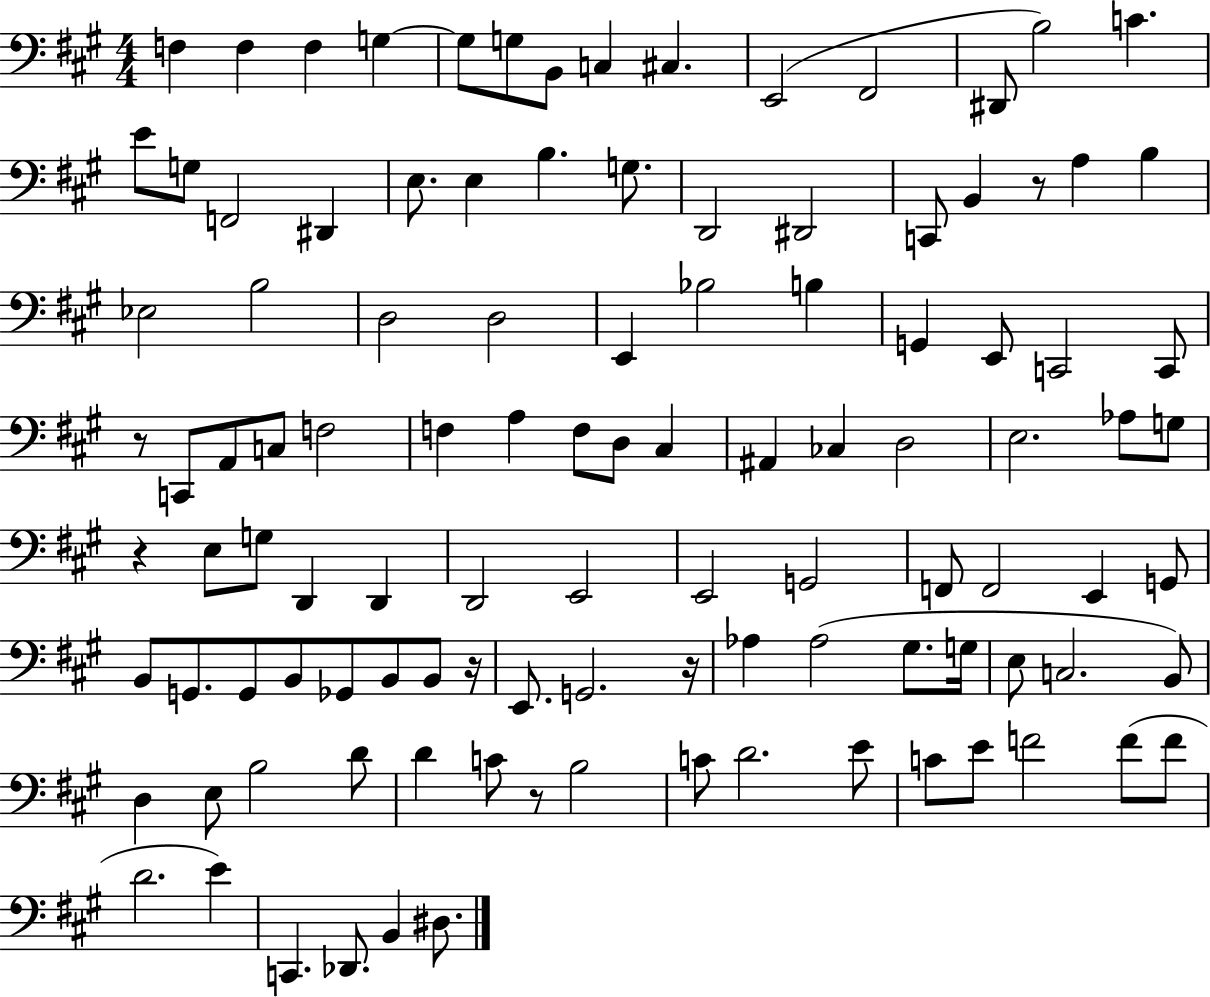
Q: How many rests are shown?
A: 6